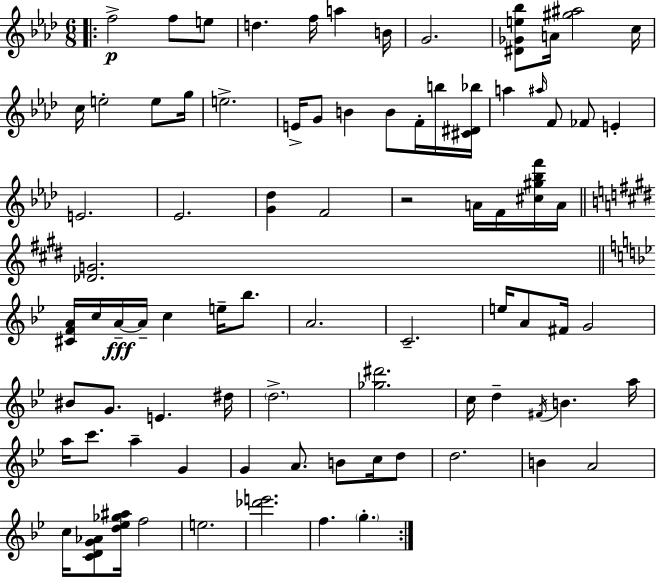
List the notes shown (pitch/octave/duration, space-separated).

F5/h F5/e E5/e D5/q. F5/s A5/q B4/s G4/h. [D#4,Gb4,E5,Bb5]/e A4/s [G#5,A#5]/h C5/s C5/s E5/h E5/e G5/s E5/h. E4/s G4/e B4/q B4/e F4/s B5/s [C#4,D#4,Bb5]/s A5/q {A#5/s} F4/e Fb4/e E4/q E4/h. Eb4/h. [G4,Db5]/q F4/h R/h A4/s F4/s [C#5,G#5,Bb5,F6]/s A4/s [Db4,G4]/h. [C#4,F4,A4]/s C5/s A4/s A4/s C5/q E5/s Bb5/e. A4/h. C4/h. E5/s A4/e F#4/s G4/h B#4/e G4/e. E4/q. D#5/s D5/h. [Gb5,D#6]/h. C5/s D5/q {F#4/s} B4/q. A5/s A5/s C6/e. A5/q G4/q G4/q A4/e. B4/e C5/s D5/e D5/h. B4/q A4/h C5/s [C4,D4,G4,Ab4]/e [D5,Eb5,Gb5,A#5]/s F5/h E5/h. [Db6,E6]/h. F5/q. G5/q.